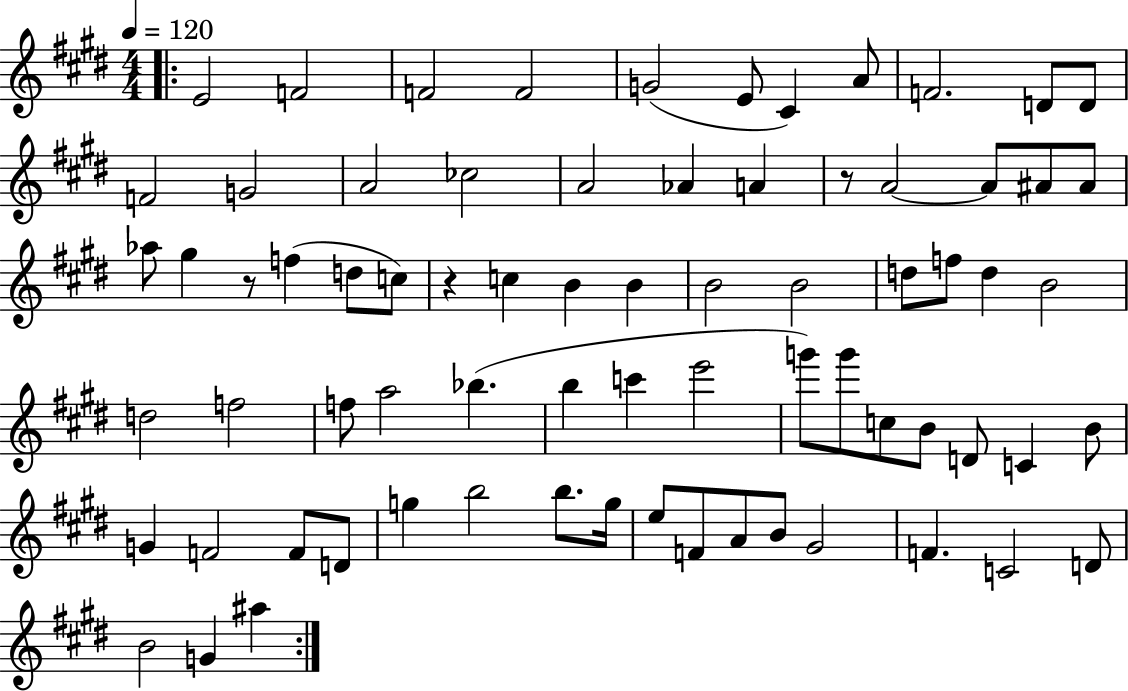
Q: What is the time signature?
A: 4/4